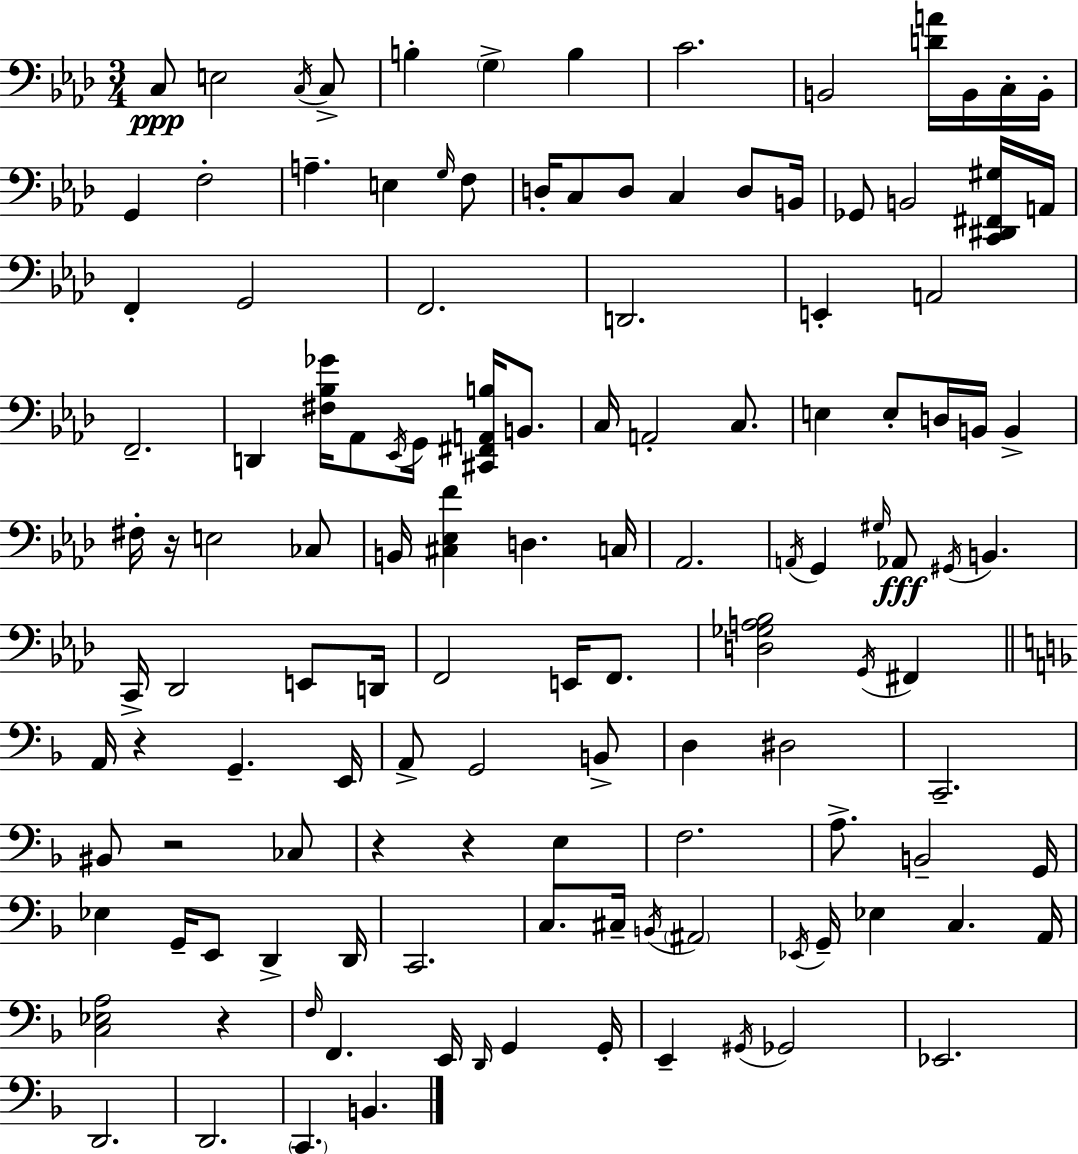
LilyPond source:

{
  \clef bass
  \numericTimeSignature
  \time 3/4
  \key f \minor
  c8\ppp e2 \acciaccatura { c16 } c8-> | b4-. \parenthesize g4-> b4 | c'2. | b,2 <d' a'>16 b,16 c16-. b,16-. | \break g,4 f2-. | a4.-- e4 \grace { g16 } f8 | d16-. c8 d8 c4 d8 b,16 | ges,8 b,2 <c, dis, fis, gis>16 a,16 | \break f,4-. g,2 | f,2. | d,2. | e,4-. a,2 | \break f,2.-- | d,4 <fis bes ges'>16 aes,8 \acciaccatura { ees,16 } g,16 <cis, fis, a, b>16 b,8. | c16 a,2-. c8. | e4 e8-. d16 b,16 b,4-> | \break fis16-. r16 e2 ces8 | b,16 <cis ees f'>4 d4. c16 | aes,2. | \acciaccatura { a,16 } g,4 \grace { gis16 } aes,8\fff \acciaccatura { gis,16 } b,4. | \break c,16-> des,2 e,8 d,16 | f,2 e,16 f,8. | <d ges a bes>2 \acciaccatura { g,16 } fis,4 | \bar "||" \break \key d \minor a,16 r4 g,4.-- e,16 | a,8-> g,2 b,8-> | d4 dis2 | c,2.-- | \break bis,8 r2 ces8 | r4 r4 e4 | f2. | a8.-> b,2-- g,16 | \break ees4 g,16-- e,8 d,4-> d,16 | c,2. | c8. cis16-- \acciaccatura { b,16 } \parenthesize ais,2 | \acciaccatura { ees,16 } g,16-- ees4 c4. a,16 | \break <c ees a>2 r4 | \grace { f16 } f,4. e,16 \grace { d,16 } g,4 g,16-. | e,4-- \acciaccatura { gis,16 } ges,2 | ees,2. | \break d,2. | d,2. | \parenthesize c,4. b,4. | \bar "|."
}